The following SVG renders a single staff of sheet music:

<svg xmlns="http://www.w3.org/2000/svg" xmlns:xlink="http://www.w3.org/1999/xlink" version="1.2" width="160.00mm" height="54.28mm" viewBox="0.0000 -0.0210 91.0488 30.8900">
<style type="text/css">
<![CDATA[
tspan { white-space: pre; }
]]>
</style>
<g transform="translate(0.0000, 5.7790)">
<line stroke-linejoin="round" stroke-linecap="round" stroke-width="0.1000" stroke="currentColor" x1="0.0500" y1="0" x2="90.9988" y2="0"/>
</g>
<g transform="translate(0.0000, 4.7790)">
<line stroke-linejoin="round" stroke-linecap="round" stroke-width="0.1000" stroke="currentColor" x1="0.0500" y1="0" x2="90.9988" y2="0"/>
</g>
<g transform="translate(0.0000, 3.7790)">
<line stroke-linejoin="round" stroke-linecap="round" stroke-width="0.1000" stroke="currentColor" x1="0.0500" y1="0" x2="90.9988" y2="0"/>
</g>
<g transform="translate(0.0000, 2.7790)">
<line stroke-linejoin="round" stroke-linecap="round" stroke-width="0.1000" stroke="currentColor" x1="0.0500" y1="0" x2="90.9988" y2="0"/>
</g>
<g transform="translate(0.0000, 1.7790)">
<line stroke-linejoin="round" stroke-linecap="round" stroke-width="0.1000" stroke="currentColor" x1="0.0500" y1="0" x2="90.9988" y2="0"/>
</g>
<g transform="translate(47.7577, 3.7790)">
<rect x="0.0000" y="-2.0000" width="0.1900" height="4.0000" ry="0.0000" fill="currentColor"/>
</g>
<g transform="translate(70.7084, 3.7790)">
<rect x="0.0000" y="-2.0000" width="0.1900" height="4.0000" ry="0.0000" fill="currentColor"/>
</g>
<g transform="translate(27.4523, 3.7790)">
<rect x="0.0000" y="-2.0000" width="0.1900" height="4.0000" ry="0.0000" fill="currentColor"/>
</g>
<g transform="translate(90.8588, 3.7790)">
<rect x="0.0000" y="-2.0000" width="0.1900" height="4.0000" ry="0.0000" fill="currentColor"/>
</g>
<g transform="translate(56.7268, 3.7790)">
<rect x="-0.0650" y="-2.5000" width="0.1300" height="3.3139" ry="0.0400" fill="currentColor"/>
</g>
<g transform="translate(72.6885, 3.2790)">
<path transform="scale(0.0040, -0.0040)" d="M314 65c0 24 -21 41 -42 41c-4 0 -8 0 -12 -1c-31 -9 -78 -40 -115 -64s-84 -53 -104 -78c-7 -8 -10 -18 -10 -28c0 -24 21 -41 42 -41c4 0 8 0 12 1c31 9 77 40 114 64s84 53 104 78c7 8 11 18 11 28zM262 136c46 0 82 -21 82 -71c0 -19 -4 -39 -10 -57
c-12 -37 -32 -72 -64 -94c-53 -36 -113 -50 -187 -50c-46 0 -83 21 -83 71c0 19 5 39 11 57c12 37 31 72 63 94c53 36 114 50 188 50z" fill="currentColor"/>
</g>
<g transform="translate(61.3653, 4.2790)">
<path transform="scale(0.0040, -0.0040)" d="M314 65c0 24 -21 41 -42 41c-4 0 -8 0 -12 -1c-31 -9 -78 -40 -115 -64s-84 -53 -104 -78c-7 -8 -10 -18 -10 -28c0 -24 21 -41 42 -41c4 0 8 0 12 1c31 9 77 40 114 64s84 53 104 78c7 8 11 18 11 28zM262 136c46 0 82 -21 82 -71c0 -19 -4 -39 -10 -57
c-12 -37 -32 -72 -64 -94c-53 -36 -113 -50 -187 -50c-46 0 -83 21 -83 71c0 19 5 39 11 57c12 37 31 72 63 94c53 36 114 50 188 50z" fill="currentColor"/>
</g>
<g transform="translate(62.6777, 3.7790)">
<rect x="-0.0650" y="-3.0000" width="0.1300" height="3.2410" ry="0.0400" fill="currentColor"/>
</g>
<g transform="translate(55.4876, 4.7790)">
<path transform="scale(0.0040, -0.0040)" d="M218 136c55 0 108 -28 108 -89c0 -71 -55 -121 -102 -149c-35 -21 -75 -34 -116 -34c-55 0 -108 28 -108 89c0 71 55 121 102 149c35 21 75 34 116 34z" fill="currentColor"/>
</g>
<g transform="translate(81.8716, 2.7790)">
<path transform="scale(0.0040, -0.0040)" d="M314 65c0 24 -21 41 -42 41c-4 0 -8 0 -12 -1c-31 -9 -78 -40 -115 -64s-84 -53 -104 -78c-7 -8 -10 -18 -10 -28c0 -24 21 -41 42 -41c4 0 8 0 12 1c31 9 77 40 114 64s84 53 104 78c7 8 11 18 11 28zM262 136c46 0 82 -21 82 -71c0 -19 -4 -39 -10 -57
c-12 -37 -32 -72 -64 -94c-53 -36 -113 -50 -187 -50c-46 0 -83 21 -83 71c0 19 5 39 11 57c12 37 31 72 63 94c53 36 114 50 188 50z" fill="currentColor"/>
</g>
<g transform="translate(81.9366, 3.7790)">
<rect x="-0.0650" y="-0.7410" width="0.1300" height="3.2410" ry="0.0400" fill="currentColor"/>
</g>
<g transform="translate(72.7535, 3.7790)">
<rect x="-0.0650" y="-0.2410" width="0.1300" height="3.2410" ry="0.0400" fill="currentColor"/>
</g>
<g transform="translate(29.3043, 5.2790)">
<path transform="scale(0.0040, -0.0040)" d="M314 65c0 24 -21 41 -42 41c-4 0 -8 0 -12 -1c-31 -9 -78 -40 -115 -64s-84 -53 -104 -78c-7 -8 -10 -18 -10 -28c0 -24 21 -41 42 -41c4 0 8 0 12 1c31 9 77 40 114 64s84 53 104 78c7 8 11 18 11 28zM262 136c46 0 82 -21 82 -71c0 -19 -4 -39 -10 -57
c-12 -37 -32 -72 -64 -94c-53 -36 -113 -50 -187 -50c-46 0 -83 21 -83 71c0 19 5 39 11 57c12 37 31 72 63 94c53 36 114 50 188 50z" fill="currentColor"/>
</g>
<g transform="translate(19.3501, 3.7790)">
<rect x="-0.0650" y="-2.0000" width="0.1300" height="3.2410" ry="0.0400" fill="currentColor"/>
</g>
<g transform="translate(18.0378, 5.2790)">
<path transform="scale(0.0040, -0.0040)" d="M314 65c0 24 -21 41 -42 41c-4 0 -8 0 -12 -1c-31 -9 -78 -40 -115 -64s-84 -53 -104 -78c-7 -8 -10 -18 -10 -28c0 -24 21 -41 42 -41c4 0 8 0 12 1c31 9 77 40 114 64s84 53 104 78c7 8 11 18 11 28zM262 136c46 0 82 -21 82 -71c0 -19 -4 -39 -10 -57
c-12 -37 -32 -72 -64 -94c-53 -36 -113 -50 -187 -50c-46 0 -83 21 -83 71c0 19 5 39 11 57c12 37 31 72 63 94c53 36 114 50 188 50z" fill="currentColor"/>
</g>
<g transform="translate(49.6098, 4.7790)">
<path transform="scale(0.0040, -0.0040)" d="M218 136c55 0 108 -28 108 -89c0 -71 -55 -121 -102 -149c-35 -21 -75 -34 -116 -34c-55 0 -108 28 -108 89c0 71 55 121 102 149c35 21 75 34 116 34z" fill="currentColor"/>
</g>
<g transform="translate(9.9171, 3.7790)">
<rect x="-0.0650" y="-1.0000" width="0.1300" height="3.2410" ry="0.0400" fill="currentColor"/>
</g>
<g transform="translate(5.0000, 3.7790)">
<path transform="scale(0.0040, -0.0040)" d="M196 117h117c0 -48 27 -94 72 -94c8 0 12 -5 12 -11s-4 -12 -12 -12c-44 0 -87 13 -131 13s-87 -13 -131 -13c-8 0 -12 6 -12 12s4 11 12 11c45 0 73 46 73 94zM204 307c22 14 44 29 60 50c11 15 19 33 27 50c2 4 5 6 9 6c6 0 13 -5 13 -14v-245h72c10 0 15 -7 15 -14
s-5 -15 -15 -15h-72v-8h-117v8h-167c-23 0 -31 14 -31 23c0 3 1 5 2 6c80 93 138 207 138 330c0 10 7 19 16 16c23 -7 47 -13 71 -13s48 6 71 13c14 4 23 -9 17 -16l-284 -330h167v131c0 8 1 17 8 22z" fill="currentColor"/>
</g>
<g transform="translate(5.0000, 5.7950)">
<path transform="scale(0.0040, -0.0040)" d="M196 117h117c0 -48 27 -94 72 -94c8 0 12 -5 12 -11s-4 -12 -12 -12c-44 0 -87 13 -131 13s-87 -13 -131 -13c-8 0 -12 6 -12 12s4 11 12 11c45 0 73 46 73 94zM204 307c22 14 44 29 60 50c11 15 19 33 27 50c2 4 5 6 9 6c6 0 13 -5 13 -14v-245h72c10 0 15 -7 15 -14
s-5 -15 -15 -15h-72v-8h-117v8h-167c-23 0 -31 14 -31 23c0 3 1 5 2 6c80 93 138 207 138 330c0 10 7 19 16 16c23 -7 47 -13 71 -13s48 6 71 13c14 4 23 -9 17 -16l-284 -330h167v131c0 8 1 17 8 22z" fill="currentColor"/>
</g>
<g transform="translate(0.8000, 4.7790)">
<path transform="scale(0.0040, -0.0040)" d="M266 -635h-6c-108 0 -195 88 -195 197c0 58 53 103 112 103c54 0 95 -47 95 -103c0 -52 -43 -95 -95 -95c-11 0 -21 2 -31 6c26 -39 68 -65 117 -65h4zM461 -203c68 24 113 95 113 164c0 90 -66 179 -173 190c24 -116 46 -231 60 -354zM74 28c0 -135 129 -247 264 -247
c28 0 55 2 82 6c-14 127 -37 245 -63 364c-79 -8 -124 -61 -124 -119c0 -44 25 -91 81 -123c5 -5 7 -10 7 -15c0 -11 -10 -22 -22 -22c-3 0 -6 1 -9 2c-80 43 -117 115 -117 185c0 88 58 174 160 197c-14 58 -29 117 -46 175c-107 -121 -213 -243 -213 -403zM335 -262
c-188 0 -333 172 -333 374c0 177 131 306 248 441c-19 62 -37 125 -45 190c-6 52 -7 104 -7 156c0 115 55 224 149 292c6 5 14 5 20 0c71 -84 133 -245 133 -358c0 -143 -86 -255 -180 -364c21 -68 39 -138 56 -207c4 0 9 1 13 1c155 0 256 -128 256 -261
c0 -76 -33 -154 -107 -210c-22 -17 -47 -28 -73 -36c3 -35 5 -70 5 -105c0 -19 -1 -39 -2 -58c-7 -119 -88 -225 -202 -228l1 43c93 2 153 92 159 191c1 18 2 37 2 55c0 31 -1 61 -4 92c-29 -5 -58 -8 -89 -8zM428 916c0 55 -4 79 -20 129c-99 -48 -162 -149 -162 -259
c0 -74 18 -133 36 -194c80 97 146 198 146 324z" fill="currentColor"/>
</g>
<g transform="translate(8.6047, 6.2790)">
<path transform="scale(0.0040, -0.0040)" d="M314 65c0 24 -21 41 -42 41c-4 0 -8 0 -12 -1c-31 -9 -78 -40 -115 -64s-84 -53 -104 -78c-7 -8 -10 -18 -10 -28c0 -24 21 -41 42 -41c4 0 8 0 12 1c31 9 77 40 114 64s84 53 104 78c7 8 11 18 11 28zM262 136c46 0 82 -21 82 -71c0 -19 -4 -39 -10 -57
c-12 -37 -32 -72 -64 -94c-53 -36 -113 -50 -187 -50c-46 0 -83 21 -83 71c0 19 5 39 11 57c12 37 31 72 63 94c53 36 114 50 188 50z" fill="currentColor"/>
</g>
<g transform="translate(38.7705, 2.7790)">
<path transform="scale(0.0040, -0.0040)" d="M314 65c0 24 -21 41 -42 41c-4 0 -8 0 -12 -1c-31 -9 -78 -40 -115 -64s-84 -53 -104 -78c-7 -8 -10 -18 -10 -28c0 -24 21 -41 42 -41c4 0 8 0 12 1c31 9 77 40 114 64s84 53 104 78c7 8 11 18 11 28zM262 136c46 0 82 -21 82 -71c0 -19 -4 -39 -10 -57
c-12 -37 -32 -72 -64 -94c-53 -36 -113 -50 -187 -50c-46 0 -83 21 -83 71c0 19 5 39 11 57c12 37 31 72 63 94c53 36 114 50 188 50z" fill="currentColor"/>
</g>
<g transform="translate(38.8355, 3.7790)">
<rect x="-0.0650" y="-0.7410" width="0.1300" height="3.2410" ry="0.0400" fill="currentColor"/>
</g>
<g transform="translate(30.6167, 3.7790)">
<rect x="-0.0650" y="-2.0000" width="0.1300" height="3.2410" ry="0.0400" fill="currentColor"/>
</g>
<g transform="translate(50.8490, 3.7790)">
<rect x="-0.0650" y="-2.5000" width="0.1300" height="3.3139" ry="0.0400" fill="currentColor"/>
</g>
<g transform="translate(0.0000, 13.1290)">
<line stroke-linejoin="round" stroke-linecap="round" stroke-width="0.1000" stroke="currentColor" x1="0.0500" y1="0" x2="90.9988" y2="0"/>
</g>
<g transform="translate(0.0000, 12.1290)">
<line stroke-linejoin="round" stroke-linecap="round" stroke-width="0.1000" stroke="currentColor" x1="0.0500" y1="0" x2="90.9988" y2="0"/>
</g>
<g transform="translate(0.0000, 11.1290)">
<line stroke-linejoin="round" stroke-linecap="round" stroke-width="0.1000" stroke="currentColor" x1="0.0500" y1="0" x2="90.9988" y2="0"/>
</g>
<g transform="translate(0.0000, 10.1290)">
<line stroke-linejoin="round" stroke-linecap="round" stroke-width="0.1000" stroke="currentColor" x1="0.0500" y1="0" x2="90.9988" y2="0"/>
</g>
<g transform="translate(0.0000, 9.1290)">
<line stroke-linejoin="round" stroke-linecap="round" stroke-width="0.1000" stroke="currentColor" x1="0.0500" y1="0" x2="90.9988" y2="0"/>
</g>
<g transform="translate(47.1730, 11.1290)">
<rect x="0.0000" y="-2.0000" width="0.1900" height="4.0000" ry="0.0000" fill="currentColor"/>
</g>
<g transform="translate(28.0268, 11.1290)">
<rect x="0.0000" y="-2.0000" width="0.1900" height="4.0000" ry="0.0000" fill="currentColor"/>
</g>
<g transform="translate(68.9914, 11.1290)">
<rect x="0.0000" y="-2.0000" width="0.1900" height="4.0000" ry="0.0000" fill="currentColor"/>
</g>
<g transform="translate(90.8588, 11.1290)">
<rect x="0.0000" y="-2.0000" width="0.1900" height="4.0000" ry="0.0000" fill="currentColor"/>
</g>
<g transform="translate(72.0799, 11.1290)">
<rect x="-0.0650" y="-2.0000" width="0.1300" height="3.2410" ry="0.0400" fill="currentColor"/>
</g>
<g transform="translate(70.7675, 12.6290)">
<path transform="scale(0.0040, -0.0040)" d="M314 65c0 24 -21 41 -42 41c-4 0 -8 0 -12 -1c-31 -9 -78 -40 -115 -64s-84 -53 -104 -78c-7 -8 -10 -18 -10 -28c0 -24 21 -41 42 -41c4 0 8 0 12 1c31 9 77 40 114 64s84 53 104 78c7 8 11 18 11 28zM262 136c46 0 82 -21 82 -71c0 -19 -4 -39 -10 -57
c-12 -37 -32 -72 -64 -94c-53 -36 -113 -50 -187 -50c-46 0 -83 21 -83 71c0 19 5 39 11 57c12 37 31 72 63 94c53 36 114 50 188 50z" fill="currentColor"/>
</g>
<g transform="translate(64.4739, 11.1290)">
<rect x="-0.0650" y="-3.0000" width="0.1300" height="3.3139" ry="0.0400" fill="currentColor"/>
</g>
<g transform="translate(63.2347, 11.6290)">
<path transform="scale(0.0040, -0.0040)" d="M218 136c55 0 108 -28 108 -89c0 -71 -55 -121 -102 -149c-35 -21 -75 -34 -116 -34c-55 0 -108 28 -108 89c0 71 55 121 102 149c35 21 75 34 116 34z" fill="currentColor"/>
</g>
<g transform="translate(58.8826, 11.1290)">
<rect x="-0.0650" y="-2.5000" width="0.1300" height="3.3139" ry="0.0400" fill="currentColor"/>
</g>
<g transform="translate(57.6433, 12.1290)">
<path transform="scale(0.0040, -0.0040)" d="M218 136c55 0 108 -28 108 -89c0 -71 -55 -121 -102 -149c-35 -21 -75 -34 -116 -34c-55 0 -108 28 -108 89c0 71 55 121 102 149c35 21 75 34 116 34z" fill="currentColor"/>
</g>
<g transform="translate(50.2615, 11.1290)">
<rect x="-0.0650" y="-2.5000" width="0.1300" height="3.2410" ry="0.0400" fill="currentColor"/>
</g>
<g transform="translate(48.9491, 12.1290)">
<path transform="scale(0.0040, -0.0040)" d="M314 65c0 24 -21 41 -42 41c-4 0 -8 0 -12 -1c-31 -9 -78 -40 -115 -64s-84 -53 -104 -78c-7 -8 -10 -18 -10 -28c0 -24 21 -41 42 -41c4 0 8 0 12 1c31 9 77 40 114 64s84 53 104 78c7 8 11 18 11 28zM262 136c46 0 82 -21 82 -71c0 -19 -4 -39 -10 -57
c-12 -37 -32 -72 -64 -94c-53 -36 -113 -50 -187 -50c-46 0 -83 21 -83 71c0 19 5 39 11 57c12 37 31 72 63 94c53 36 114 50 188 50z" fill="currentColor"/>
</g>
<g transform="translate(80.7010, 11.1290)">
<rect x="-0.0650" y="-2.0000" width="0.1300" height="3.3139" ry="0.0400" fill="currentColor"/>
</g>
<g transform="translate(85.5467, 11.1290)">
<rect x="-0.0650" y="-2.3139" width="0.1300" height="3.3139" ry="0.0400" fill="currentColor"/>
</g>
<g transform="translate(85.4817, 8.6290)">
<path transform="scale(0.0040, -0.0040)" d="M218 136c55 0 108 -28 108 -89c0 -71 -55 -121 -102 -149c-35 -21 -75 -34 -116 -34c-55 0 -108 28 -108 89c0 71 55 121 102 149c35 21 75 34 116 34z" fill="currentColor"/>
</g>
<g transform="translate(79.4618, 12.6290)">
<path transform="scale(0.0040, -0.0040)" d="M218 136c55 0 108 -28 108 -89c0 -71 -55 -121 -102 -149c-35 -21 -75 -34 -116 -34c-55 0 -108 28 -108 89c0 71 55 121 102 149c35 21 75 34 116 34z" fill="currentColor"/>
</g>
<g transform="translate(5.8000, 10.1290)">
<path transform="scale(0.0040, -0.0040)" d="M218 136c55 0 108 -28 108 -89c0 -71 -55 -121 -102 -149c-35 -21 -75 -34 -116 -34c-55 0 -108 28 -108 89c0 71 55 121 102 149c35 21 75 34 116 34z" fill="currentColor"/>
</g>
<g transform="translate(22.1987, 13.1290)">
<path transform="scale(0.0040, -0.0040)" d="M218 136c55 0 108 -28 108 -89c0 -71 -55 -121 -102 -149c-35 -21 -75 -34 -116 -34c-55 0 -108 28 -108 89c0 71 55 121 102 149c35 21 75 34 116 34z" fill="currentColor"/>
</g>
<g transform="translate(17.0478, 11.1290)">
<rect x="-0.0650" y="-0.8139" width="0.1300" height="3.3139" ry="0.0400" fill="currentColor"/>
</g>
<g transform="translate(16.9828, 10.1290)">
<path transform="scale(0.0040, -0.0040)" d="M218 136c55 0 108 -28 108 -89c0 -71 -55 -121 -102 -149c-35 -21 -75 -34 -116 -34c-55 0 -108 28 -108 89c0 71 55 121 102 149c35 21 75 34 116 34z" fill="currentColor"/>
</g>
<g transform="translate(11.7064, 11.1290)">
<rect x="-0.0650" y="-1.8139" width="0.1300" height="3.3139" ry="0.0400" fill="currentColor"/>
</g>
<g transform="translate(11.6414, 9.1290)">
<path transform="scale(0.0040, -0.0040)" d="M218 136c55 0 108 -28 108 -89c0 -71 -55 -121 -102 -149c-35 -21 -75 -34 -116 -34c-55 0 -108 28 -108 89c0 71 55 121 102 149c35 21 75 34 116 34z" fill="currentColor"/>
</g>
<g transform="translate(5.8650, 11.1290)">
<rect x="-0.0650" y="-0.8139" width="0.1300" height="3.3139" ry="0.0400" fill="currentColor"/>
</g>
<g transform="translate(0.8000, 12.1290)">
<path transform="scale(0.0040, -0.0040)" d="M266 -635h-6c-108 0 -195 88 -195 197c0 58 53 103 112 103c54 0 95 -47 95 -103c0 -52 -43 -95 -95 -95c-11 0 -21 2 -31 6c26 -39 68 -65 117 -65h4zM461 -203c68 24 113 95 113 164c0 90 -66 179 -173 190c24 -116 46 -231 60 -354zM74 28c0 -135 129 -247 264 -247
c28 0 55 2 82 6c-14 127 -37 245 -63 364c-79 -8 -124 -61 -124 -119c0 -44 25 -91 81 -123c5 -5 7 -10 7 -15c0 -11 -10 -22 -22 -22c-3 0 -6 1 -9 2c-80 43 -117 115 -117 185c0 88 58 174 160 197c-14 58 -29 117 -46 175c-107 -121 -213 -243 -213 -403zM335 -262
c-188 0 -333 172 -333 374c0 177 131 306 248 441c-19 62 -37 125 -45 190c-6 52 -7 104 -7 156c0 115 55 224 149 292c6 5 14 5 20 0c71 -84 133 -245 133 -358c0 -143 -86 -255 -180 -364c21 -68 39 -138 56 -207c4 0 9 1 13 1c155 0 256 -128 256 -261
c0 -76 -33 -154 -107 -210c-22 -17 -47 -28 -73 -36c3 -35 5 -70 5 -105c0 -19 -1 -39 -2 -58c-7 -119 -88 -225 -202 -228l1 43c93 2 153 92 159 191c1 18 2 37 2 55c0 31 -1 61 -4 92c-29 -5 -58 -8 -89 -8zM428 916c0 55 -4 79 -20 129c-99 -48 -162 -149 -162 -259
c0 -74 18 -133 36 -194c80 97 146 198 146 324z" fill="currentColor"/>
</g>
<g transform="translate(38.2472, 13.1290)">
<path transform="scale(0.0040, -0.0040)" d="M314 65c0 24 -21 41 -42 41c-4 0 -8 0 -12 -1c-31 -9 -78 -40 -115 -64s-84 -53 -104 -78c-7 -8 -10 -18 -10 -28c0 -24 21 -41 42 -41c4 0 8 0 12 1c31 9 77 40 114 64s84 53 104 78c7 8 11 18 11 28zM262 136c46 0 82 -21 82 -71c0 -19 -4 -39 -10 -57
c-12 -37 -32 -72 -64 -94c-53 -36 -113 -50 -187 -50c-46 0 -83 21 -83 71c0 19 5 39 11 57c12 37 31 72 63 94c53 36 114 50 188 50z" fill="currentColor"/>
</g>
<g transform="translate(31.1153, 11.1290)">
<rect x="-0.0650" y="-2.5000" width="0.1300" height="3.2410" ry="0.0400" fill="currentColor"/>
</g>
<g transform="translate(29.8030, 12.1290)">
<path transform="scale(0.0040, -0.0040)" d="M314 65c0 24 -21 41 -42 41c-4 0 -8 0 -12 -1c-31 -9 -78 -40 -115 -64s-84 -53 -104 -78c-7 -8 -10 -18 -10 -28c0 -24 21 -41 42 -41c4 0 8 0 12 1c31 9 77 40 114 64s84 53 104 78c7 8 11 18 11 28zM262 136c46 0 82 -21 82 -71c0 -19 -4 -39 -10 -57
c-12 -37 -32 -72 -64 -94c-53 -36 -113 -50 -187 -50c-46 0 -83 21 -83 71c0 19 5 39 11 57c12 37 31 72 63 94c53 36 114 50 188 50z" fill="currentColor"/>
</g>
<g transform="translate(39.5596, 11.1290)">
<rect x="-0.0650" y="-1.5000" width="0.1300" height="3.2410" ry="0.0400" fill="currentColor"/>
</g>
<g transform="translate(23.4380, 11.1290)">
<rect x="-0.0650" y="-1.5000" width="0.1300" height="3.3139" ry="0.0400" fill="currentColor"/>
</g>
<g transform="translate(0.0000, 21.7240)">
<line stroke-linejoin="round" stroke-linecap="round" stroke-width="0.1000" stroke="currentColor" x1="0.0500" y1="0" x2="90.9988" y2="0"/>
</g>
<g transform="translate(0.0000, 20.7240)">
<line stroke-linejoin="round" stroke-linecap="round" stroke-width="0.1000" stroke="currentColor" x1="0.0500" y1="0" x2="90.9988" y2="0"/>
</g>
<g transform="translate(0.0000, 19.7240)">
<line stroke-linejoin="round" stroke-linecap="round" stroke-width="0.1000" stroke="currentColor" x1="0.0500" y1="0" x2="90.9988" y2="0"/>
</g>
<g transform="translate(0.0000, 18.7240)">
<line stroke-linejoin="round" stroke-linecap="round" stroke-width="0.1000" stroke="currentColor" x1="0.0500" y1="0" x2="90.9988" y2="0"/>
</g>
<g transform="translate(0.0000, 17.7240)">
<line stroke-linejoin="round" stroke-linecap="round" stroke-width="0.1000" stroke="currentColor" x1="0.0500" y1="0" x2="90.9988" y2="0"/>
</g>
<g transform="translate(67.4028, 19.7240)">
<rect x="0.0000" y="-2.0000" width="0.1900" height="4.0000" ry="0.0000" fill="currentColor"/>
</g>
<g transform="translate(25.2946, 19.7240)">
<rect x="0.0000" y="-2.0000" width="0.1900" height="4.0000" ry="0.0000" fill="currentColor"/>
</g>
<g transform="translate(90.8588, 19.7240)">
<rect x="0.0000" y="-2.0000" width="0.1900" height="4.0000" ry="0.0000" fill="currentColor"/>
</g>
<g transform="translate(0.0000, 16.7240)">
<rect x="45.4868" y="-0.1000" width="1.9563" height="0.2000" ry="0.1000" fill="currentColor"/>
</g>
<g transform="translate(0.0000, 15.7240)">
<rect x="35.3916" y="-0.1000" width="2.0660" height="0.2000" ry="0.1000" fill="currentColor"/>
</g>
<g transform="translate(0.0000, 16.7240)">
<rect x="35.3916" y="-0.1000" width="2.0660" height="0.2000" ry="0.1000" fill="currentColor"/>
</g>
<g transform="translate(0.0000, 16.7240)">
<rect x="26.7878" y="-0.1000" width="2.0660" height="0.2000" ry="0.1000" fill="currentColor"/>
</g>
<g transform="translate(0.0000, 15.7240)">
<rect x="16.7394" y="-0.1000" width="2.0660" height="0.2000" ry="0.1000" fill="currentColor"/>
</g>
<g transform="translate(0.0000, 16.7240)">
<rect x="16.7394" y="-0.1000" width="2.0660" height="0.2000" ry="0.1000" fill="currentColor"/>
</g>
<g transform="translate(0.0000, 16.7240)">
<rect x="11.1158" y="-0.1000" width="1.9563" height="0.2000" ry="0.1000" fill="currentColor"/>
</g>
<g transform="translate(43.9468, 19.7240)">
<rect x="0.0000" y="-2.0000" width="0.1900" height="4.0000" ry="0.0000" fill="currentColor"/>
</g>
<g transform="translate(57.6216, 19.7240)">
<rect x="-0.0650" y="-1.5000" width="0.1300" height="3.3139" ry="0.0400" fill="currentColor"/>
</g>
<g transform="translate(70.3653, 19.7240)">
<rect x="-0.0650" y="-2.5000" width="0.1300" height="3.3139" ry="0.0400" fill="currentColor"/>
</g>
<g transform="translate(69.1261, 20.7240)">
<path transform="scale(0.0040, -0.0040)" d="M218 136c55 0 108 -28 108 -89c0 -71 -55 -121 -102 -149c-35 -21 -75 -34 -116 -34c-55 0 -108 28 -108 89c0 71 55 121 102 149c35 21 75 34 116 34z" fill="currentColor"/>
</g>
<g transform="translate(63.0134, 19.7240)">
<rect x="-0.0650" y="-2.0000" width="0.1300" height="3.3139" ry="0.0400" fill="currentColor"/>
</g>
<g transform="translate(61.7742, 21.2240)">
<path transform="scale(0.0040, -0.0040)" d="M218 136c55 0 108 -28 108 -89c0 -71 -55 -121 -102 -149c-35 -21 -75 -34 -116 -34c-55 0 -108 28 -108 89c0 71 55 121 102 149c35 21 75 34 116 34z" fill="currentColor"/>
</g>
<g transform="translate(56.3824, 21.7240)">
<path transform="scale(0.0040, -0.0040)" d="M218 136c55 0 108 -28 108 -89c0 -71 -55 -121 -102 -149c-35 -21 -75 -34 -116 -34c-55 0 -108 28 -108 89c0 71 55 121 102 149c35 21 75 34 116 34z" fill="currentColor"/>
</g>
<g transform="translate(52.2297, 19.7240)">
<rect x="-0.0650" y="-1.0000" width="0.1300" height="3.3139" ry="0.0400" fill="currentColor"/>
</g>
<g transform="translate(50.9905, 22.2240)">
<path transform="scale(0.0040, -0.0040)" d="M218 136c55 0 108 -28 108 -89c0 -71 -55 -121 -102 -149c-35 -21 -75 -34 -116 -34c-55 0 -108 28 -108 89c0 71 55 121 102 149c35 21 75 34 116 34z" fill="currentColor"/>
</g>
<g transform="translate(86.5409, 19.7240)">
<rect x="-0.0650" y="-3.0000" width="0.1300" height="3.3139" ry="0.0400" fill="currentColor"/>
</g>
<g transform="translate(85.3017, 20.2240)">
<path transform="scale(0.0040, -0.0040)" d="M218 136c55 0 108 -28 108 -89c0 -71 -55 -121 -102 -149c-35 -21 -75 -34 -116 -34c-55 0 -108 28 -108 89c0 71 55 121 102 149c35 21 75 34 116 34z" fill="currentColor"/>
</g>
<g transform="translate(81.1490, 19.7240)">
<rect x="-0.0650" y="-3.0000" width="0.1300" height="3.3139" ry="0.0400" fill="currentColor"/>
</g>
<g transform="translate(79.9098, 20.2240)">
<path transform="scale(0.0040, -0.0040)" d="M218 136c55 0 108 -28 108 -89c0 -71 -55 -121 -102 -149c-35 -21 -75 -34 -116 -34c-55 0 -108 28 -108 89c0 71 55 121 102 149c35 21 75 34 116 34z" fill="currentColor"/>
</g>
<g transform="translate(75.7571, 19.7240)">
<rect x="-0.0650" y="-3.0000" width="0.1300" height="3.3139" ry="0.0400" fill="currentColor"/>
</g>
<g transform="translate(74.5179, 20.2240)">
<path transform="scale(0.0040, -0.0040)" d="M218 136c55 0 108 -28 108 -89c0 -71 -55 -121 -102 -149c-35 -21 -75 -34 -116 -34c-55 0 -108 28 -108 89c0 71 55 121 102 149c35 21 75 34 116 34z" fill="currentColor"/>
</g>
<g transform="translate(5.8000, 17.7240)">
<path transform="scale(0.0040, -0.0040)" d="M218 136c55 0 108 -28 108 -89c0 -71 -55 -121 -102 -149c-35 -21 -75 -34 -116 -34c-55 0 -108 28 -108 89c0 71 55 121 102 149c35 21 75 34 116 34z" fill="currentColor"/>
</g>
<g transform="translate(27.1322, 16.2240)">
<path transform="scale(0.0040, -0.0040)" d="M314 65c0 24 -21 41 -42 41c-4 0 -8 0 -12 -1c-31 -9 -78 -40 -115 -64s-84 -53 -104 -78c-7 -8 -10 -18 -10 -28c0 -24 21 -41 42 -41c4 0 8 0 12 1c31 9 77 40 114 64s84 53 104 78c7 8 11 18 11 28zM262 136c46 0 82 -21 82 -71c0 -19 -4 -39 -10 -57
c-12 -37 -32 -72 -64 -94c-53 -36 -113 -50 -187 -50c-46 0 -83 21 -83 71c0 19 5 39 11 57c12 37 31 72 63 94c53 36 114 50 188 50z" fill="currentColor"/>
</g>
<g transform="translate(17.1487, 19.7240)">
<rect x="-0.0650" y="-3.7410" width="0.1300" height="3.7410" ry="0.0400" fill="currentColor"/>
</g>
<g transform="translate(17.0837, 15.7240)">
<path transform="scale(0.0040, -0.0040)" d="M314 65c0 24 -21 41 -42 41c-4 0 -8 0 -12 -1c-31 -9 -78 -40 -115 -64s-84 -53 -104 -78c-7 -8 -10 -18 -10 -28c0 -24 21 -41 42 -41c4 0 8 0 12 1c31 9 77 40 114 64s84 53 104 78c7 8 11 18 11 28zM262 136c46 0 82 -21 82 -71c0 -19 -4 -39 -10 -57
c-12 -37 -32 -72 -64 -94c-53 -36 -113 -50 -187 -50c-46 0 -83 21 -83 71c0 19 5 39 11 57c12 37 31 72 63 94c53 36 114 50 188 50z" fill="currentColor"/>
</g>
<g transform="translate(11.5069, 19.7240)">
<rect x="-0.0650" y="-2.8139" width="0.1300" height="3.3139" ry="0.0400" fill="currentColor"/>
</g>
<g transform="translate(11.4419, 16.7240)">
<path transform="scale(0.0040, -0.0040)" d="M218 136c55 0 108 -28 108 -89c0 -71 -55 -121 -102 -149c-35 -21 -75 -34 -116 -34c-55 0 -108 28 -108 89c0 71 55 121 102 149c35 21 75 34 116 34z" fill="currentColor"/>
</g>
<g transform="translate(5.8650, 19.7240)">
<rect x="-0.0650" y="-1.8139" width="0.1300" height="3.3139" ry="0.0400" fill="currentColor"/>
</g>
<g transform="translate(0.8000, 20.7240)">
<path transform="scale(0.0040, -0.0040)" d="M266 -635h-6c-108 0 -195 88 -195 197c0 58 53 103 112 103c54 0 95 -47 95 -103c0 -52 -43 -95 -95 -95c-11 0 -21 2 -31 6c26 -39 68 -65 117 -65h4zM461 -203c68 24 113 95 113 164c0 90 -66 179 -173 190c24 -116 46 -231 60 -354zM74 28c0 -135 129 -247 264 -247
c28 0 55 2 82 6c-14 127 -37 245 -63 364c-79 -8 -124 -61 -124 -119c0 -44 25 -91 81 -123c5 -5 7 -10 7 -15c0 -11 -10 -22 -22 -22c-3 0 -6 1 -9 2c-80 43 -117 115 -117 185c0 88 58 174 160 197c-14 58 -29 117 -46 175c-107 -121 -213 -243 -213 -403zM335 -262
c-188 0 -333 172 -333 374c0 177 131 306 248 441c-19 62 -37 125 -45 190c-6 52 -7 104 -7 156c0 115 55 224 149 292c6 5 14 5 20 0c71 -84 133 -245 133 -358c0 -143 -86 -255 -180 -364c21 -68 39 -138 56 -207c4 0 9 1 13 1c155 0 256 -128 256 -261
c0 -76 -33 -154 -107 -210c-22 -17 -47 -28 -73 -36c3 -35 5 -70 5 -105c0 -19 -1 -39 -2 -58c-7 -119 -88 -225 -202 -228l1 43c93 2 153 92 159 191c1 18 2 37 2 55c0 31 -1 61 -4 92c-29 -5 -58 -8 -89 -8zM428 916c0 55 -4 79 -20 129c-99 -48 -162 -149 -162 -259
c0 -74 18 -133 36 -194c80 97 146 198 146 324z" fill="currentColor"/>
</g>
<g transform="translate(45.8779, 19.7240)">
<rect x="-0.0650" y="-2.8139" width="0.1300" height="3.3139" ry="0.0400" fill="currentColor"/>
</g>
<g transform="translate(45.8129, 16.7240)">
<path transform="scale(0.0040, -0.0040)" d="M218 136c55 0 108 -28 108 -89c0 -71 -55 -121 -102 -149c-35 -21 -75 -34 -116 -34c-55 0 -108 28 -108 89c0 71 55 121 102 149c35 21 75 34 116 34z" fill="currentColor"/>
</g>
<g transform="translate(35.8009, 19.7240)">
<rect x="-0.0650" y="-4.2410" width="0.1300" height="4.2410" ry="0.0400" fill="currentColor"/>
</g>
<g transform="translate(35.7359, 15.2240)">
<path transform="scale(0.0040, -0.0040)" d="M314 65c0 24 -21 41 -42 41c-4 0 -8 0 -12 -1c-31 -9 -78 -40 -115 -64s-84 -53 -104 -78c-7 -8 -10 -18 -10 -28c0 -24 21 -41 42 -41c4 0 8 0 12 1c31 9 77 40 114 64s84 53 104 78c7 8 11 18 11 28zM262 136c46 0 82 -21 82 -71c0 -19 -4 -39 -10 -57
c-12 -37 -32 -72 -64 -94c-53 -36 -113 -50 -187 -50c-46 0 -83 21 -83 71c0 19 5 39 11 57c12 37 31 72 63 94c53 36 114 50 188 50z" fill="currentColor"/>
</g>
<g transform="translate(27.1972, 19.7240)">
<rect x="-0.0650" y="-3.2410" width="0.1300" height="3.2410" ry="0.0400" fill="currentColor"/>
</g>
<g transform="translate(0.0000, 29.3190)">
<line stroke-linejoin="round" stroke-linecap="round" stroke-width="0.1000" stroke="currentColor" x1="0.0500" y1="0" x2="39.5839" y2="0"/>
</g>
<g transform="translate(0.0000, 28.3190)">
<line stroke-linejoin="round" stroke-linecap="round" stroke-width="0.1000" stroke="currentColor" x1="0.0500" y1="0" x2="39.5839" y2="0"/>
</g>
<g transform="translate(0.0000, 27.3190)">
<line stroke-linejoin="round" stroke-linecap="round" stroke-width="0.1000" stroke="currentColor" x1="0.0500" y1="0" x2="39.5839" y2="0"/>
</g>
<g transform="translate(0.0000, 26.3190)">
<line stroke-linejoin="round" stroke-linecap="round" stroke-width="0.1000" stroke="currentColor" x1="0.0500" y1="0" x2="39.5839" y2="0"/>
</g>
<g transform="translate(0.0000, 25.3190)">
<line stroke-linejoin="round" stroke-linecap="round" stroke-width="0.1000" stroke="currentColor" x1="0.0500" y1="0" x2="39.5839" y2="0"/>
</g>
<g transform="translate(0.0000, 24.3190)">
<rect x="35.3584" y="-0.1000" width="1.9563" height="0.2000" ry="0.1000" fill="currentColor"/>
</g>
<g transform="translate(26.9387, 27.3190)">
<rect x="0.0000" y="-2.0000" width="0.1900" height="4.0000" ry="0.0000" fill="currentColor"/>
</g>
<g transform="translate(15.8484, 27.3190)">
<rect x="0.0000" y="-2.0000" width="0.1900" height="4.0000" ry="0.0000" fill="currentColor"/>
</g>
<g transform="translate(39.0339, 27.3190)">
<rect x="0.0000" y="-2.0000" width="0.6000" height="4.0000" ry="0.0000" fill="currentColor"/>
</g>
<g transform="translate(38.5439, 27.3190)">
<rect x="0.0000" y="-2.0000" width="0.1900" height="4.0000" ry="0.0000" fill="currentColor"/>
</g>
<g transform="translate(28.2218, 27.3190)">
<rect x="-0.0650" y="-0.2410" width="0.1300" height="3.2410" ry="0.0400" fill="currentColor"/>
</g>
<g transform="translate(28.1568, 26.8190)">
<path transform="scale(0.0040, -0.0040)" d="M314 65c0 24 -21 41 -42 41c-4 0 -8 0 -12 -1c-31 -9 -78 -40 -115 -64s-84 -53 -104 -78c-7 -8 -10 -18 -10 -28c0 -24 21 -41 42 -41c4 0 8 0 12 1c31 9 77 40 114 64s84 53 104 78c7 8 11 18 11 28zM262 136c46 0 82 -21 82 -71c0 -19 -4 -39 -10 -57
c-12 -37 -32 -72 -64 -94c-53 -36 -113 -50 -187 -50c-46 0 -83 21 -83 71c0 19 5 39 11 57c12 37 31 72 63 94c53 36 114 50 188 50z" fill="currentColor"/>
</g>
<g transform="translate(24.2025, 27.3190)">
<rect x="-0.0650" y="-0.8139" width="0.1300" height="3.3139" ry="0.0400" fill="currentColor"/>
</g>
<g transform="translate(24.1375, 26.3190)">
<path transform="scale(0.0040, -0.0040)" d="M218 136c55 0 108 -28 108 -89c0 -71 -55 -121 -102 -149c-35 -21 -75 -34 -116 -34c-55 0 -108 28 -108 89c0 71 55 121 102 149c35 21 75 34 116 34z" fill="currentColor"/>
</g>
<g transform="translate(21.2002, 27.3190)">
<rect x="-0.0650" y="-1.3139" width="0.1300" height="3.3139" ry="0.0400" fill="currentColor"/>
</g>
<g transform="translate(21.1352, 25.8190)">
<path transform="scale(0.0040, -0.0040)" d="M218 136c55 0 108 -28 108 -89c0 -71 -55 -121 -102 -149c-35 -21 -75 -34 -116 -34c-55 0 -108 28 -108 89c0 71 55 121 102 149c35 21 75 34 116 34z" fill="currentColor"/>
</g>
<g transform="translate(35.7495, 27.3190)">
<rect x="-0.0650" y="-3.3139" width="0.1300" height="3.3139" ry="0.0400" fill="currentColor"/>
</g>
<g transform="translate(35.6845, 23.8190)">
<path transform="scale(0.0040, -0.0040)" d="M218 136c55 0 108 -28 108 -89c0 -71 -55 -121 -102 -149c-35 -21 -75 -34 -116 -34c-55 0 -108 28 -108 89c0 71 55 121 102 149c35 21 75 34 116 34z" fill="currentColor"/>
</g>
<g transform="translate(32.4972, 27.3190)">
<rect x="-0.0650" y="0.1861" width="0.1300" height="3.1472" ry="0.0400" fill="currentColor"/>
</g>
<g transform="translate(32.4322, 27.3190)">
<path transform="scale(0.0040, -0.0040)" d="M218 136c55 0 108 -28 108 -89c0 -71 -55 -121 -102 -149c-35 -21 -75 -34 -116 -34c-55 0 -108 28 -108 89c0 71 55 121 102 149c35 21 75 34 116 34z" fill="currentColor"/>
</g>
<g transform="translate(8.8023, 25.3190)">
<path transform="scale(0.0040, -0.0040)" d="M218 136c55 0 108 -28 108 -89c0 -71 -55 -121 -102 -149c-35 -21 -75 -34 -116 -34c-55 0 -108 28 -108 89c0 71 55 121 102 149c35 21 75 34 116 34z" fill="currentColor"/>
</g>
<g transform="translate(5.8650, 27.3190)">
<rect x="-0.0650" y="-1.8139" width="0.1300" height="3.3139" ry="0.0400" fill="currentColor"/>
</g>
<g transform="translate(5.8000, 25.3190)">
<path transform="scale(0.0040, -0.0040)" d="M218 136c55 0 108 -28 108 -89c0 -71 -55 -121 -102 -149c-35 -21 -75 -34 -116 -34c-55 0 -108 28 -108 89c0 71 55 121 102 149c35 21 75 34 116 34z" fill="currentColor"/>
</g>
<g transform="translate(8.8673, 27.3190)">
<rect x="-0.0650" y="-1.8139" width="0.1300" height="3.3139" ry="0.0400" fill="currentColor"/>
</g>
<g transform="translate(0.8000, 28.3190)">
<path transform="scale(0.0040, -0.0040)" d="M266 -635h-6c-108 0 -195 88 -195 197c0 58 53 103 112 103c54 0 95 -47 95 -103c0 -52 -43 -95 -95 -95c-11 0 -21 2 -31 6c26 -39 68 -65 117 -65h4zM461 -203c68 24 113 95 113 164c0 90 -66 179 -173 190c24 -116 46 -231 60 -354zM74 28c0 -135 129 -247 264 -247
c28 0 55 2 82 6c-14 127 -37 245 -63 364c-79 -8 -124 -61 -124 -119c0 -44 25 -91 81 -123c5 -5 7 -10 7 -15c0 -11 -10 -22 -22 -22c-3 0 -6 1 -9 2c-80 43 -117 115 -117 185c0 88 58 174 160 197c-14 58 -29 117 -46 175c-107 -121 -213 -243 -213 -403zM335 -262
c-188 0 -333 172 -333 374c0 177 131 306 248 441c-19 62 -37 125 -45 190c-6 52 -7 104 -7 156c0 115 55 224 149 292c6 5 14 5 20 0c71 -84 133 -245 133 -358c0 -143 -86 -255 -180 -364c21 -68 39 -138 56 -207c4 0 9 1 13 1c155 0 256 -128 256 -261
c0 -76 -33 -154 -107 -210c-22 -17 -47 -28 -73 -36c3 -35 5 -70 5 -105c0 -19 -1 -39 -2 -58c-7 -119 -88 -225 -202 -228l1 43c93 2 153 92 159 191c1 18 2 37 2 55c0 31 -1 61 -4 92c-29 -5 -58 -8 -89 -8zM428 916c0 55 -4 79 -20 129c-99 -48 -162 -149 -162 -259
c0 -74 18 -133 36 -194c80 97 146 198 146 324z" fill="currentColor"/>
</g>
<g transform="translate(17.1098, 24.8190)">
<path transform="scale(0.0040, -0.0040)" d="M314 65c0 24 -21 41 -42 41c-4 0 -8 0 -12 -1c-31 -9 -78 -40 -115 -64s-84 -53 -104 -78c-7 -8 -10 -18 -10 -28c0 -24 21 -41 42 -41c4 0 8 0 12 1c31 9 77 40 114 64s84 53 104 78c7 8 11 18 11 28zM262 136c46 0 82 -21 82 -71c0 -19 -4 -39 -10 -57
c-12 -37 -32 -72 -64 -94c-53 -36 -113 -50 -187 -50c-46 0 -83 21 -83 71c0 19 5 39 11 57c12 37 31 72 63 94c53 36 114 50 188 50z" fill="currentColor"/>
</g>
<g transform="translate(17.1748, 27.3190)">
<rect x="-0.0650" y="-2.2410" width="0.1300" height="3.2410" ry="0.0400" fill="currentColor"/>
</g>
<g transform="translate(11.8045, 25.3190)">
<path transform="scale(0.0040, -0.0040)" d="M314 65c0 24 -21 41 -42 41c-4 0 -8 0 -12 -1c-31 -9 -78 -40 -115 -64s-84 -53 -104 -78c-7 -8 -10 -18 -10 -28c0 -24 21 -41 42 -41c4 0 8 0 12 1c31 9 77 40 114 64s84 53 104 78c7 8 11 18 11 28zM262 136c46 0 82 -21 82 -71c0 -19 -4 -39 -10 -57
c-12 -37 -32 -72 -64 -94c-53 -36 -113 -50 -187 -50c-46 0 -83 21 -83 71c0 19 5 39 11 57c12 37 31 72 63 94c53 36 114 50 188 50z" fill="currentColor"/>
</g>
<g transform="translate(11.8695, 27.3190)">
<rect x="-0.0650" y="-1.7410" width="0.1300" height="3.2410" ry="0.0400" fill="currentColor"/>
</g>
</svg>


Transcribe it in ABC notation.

X:1
T:
M:4/4
L:1/8
K:C
D4 F4 | F4 d4 | G2 G2 A4 | c4 d4 |
d2 f2 d2 E2 | G4 E4 | G4 G2 A2 | F4 F2 g2 |
f2 a2 c'4 | b4 d'4 | a2 D2 E2 F2 | G2 A2 A2 A2 |
f2 f2 f4 | g4 e2 d2 | c4 B2 b2 |]